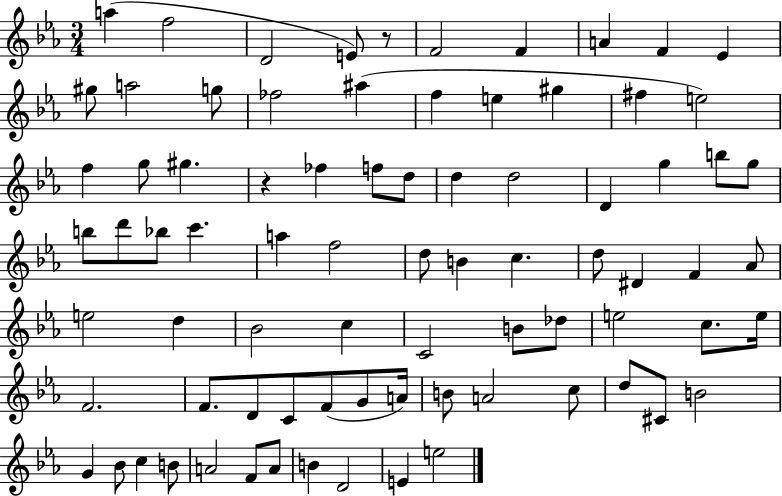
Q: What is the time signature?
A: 3/4